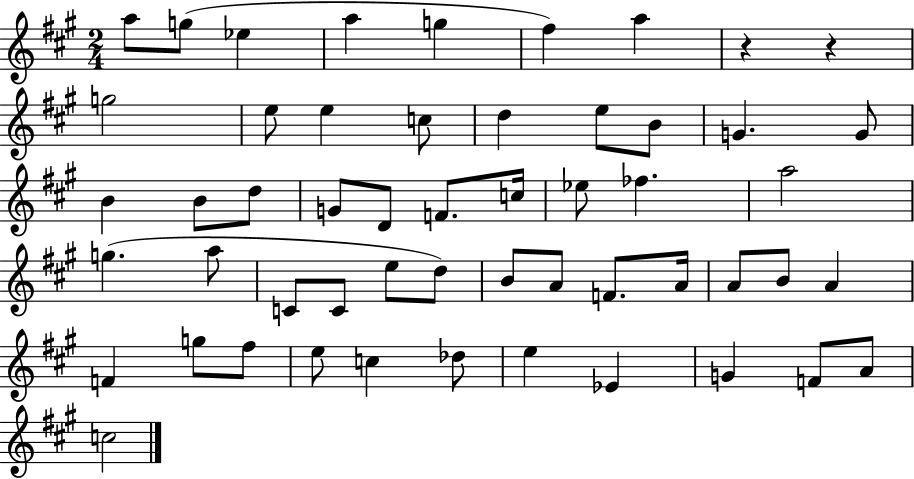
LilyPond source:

{
  \clef treble
  \numericTimeSignature
  \time 2/4
  \key a \major
  a''8 g''8( ees''4 | a''4 g''4 | fis''4) a''4 | r4 r4 | \break g''2 | e''8 e''4 c''8 | d''4 e''8 b'8 | g'4. g'8 | \break b'4 b'8 d''8 | g'8 d'8 f'8. c''16 | ees''8 fes''4. | a''2 | \break g''4.( a''8 | c'8 c'8 e''8 d''8) | b'8 a'8 f'8. a'16 | a'8 b'8 a'4 | \break f'4 g''8 fis''8 | e''8 c''4 des''8 | e''4 ees'4 | g'4 f'8 a'8 | \break c''2 | \bar "|."
}